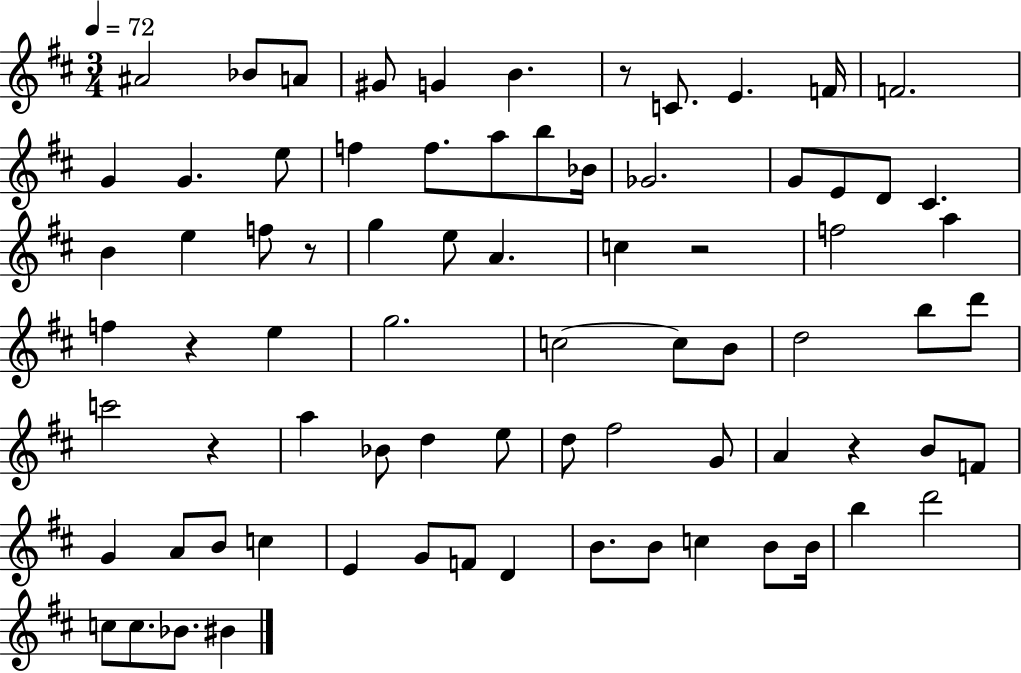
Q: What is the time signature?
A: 3/4